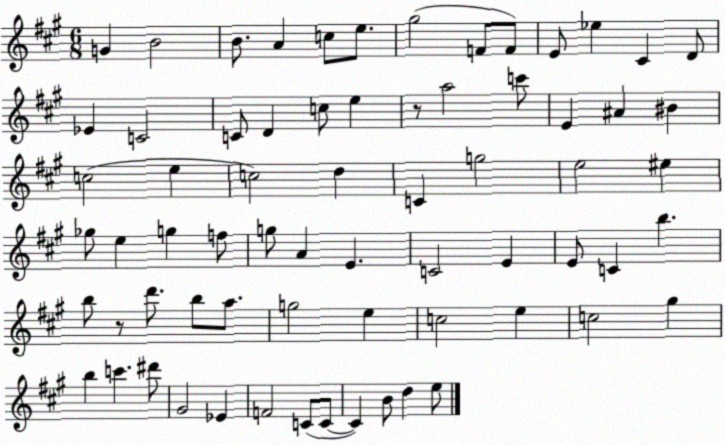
X:1
T:
M:6/8
L:1/8
K:A
=G2 B4 | B3/2 A2 =c e3/2 | (g4 =F =F) | E _e2 C2 D |
_E2 =C4 | =C D2 =c e2 | z a4 =c' | E2 ^A2 ^B2 |
(=c4 e2 | =c4) d2 | =C2 =g4 | e4 ^e2 |
_g e2 =g2 =f | =g A2 E3 | =C4 E2 | E =C2 b3 |
b z d'3/2 b a3/2 | =g4 e2 | =c4 e2 | =c4 g2 |
b2 =c'3 ^d' | G4 _E2 | =F4 (=C =C- | =C2) B d2 e |]